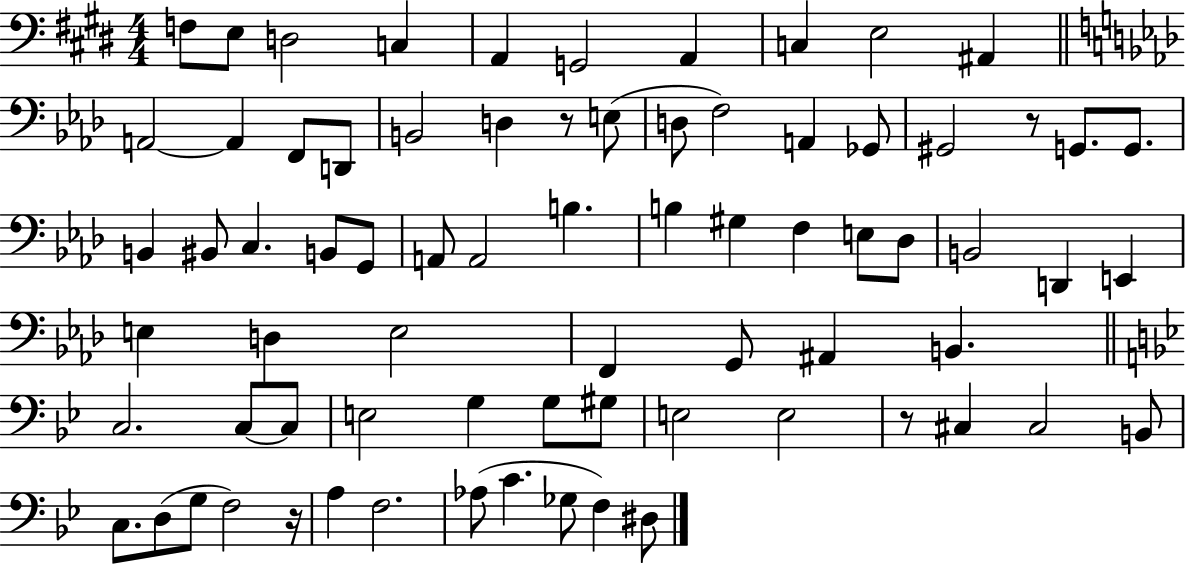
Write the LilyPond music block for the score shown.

{
  \clef bass
  \numericTimeSignature
  \time 4/4
  \key e \major
  f8 e8 d2 c4 | a,4 g,2 a,4 | c4 e2 ais,4 | \bar "||" \break \key f \minor a,2~ a,4 f,8 d,8 | b,2 d4 r8 e8( | d8 f2) a,4 ges,8 | gis,2 r8 g,8. g,8. | \break b,4 bis,8 c4. b,8 g,8 | a,8 a,2 b4. | b4 gis4 f4 e8 des8 | b,2 d,4 e,4 | \break e4 d4 e2 | f,4 g,8 ais,4 b,4. | \bar "||" \break \key bes \major c2. c8~ c8 | e2 g4 g8 gis8 | e2 e2 | r8 cis4 cis2 b,8 | \break c8. d8( g8 f2) r16 | a4 f2. | aes8( c'4. ges8 f4) dis8 | \bar "|."
}